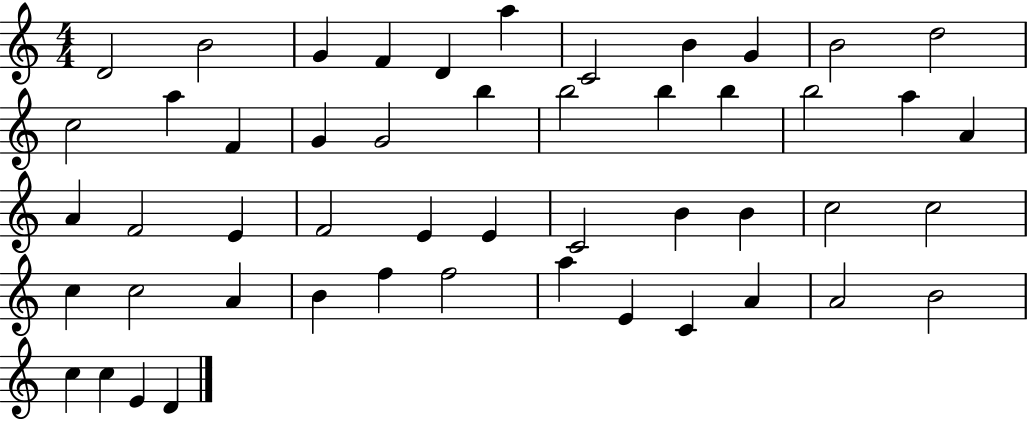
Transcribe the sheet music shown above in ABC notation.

X:1
T:
M:4/4
L:1/8
K:C
D4 B4 | G2 F2 D2 a2 | C4 B2 G2 | B4 d4 |
c4 a2 F2 | G2 G4 b2 | b4 b2 b2 | b4 a2 A2 |
A2 F4 E2 | F4 E2 E2 | C4 B2 B2 | c4 c4 |
c2 c4 A2 | B2 f2 f4 | a2 E2 C2 A2 | A4 B4 |
c2 c2 E2 D2 |]